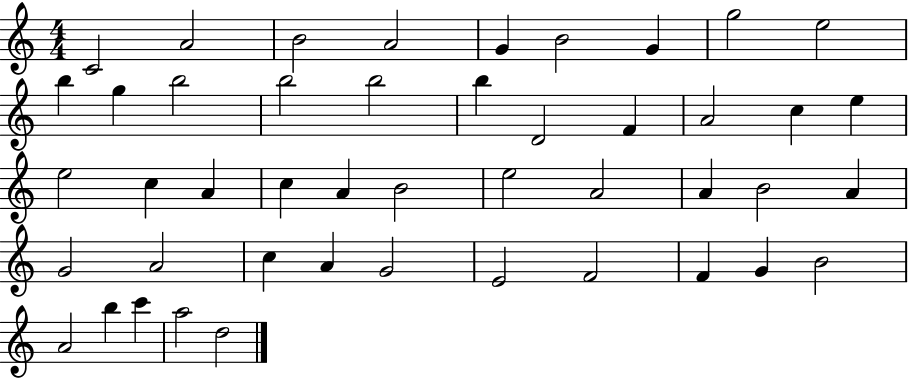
{
  \clef treble
  \numericTimeSignature
  \time 4/4
  \key c \major
  c'2 a'2 | b'2 a'2 | g'4 b'2 g'4 | g''2 e''2 | \break b''4 g''4 b''2 | b''2 b''2 | b''4 d'2 f'4 | a'2 c''4 e''4 | \break e''2 c''4 a'4 | c''4 a'4 b'2 | e''2 a'2 | a'4 b'2 a'4 | \break g'2 a'2 | c''4 a'4 g'2 | e'2 f'2 | f'4 g'4 b'2 | \break a'2 b''4 c'''4 | a''2 d''2 | \bar "|."
}